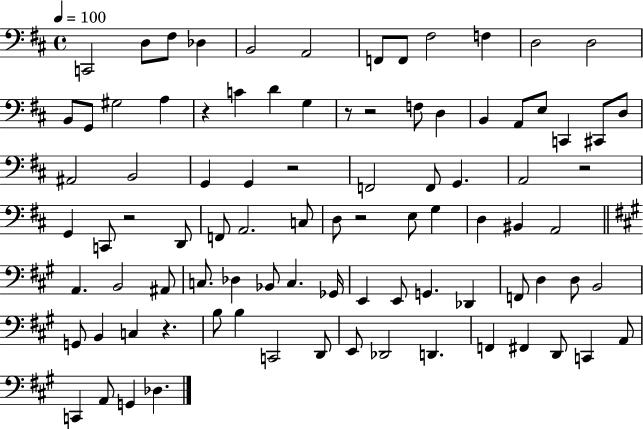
X:1
T:
M:C
L:1/8
Q:1/4=100
K:D clef=bass
=C,,4 D, F, _D,2 | B,,4 A,,4 | =F,, =F,, ^F,4 =F,2 | D,4 D,4 |
B,, G,, ^G,4 A,2 | z2 =C2 D2 G,2 | z z4 =F, D,2 | B,,2 A,, E, =C,,2 ^C,, D, |
^A,,4 B,,4 | G,,2 G,,2 z4 | =F,,4 =F,, G,,3 | A,,4 z4 |
G,,2 =C,, z4 D,, | =F,, A,,6 =C, | D, z4 E, G,2 | D,2 ^B,,2 A,,4 ||
K:A clef=bass
A,,3 B,,4 ^A,, | =C,3/2 _D,2 _B,, =C,3 _G,,/2 | E,,2 E,, =G,,3 _D,,2 | =F,, D,2 D, B,,4 |
=G,, B,,2 =C,2 z3 | B, B,2 =C,,4 D,, | E,, _D,,4 =D,,3 | =F,,2 ^F,,2 D,, =C,,2 A,, |
=C,,2 A,, =G,,2 _D,3 |]